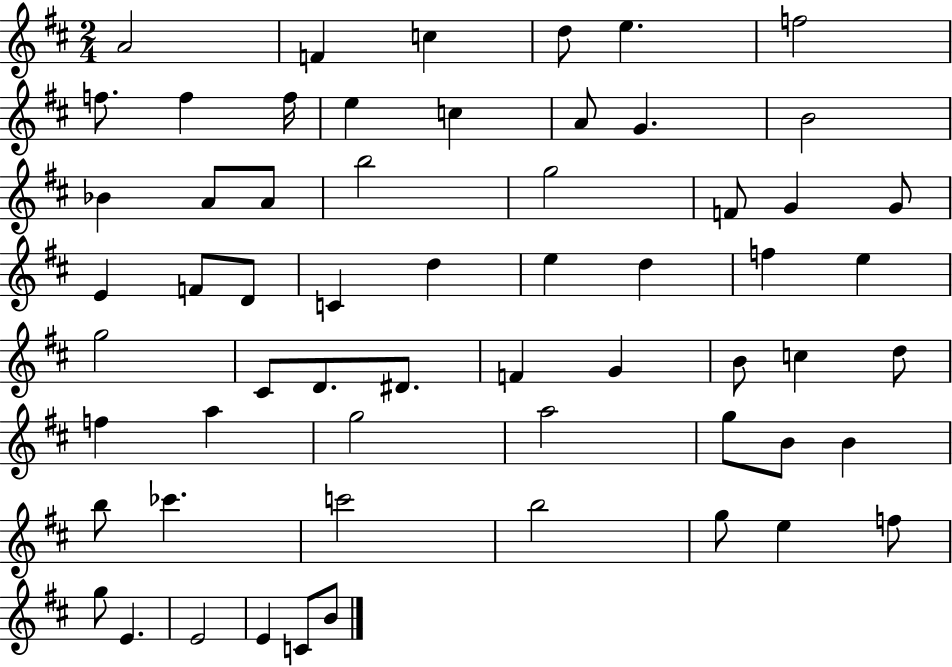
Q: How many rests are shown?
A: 0